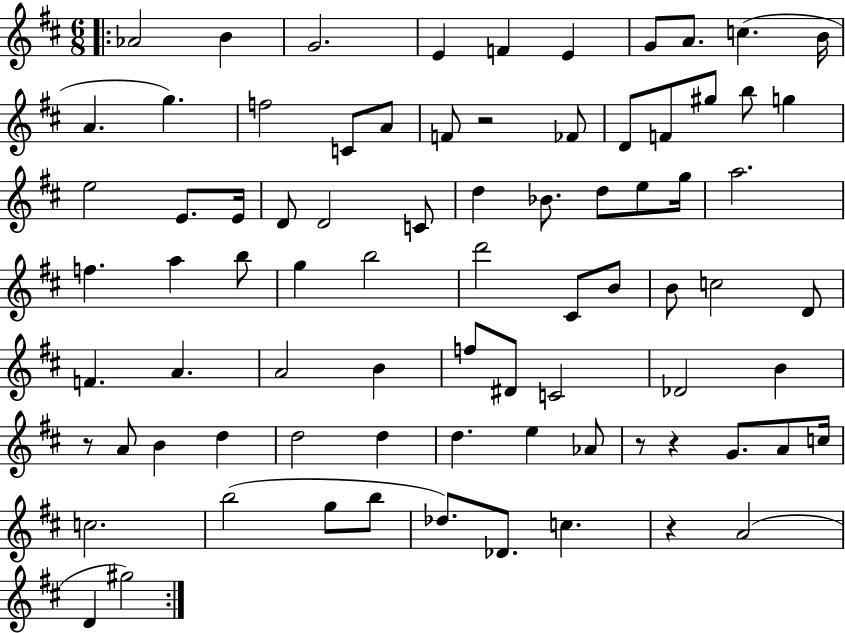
Ab4/h B4/q G4/h. E4/q F4/q E4/q G4/e A4/e. C5/q. B4/s A4/q. G5/q. F5/h C4/e A4/e F4/e R/h Fb4/e D4/e F4/e G#5/e B5/e G5/q E5/h E4/e. E4/s D4/e D4/h C4/e D5/q Bb4/e. D5/e E5/e G5/s A5/h. F5/q. A5/q B5/e G5/q B5/h D6/h C#4/e B4/e B4/e C5/h D4/e F4/q. A4/q. A4/h B4/q F5/e D#4/e C4/h Db4/h B4/q R/e A4/e B4/q D5/q D5/h D5/q D5/q. E5/q Ab4/e R/e R/q G4/e. A4/e C5/s C5/h. B5/h G5/e B5/e Db5/e. Db4/e. C5/q. R/q A4/h D4/q G#5/h